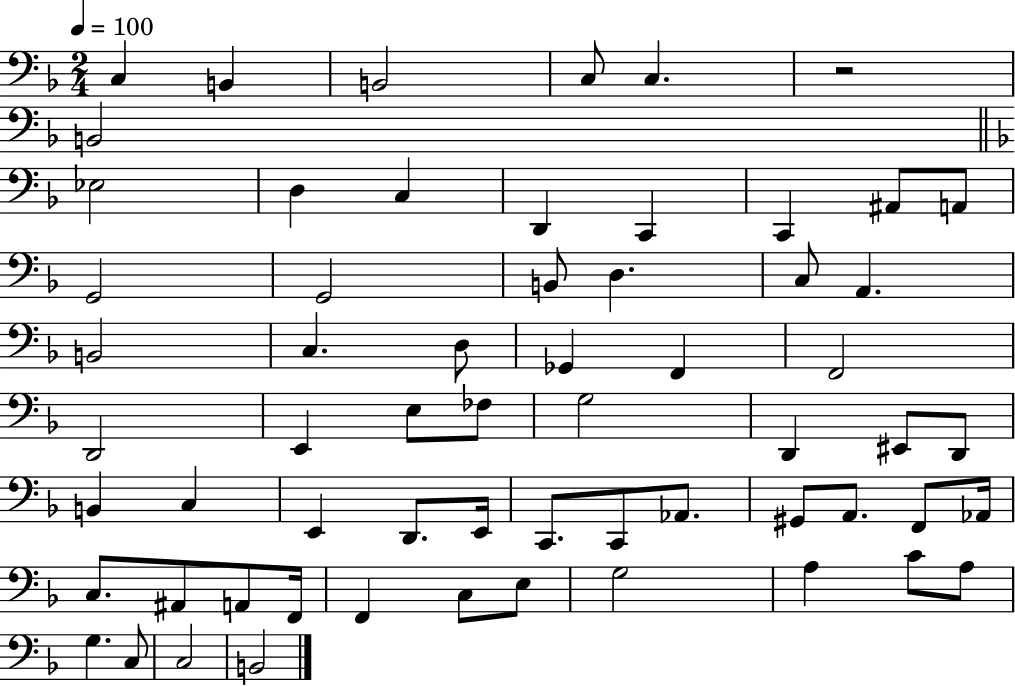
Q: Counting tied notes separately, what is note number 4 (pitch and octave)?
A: C3